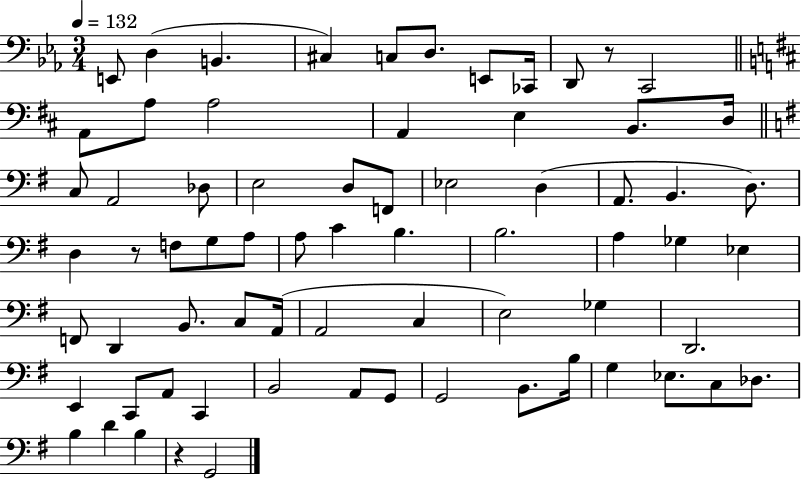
E2/e D3/q B2/q. C#3/q C3/e D3/e. E2/e Cb2/s D2/e R/e C2/h A2/e A3/e A3/h A2/q E3/q B2/e. D3/s C3/e A2/h Db3/e E3/h D3/e F2/e Eb3/h D3/q A2/e. B2/q. D3/e. D3/q R/e F3/e G3/e A3/e A3/e C4/q B3/q. B3/h. A3/q Gb3/q Eb3/q F2/e D2/q B2/e. C3/e A2/s A2/h C3/q E3/h Gb3/q D2/h. E2/q C2/e A2/e C2/q B2/h A2/e G2/e G2/h B2/e. B3/s G3/q Eb3/e. C3/e Db3/e. B3/q D4/q B3/q R/q G2/h